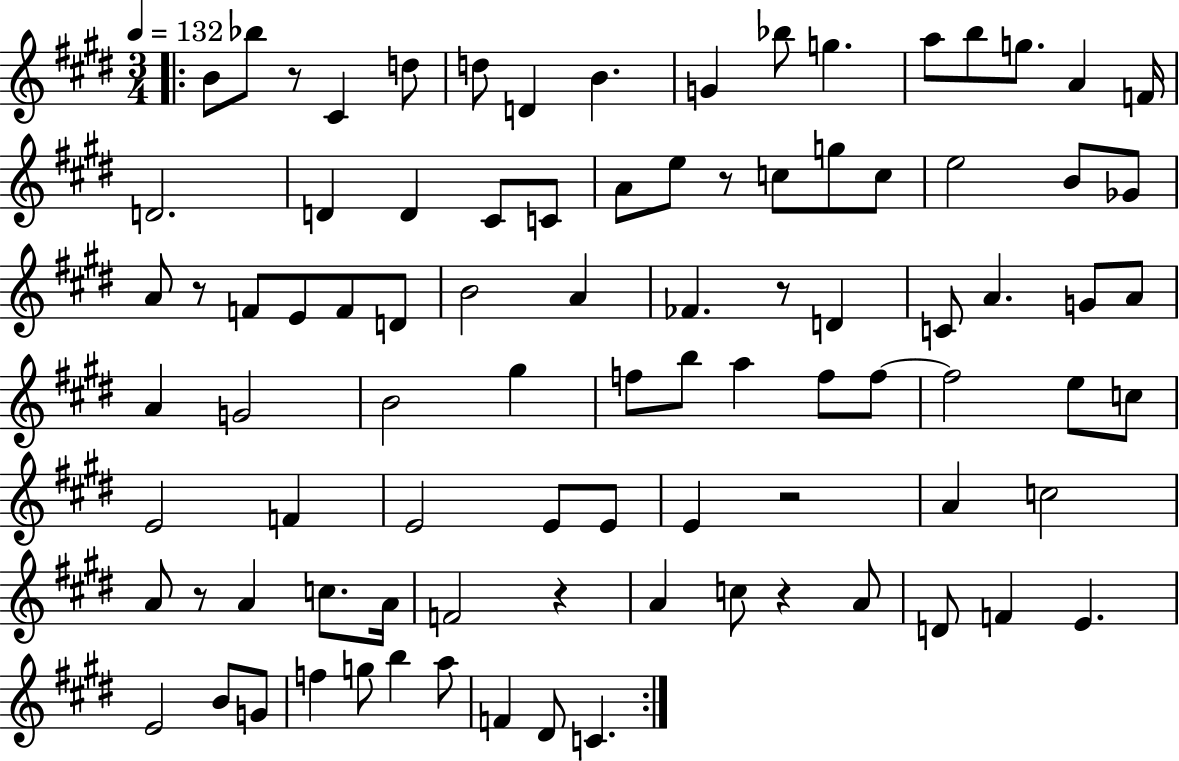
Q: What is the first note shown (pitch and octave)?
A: B4